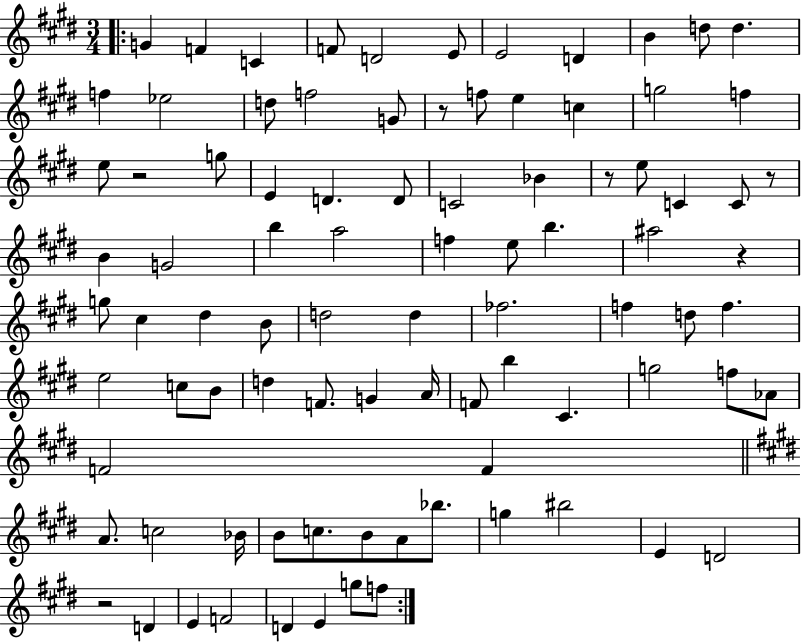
X:1
T:
M:3/4
L:1/8
K:E
|: =G2 =F2 =C2 | =F =D4 E | E4 =D2 | B2 =d =d3 |
=f2 _e4 | =d =f4 =G | z =f e2 =c2 | =g4 =f2 |
e z4 =g | E2 =D3 =D | =C4 _B2 | z e =C2 =C z |
B2 =G4 | b2 a4 | =f2 e b3 | ^a4 z2 |
=g c2 d2 B | =d4 =d2 | _f6 | =f2 =d =f3 |
e4 =c B | =d2 =F3/2 =G2 A/2 | =F b2 C3 | =g4 =f _A |
=F4 =F2 ||
K:E
A3/2 =c4 _B/2 | B =c3/2 B A _b3/2 | =g2 ^b4 | E2 =D4 |
z4 =D2 | E2 =F4 | =D2 E2 =g =f :|